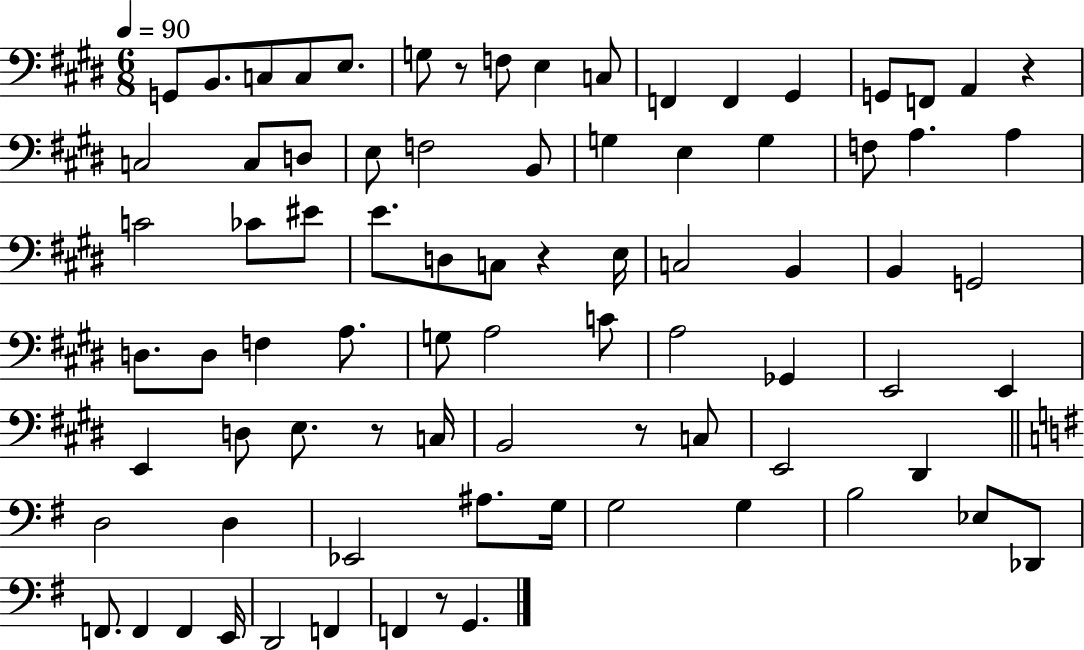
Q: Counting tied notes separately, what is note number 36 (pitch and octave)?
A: B2